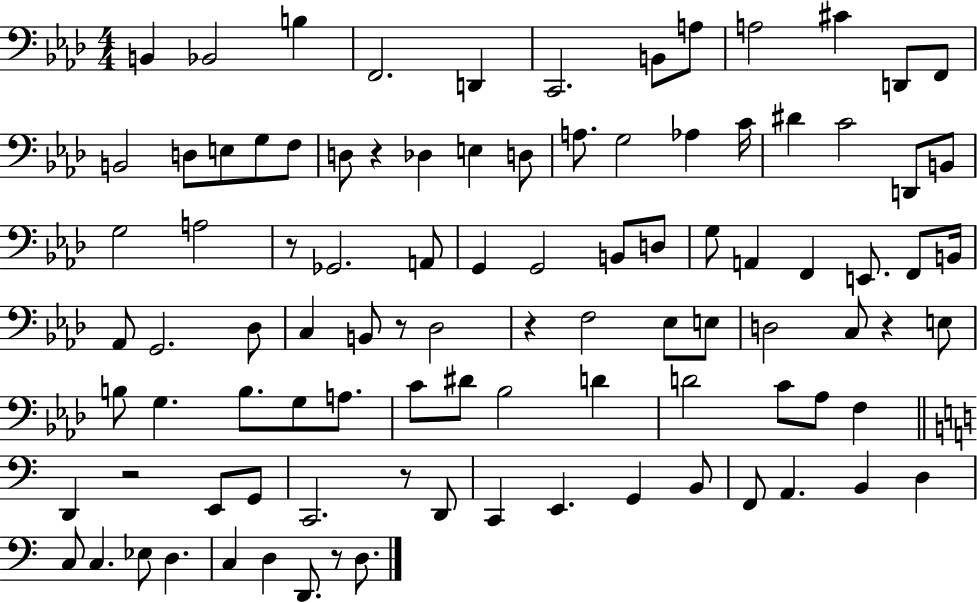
X:1
T:
M:4/4
L:1/8
K:Ab clef=bass
=B,,2 _B,,4 =B,2 | F,,6 =D,,2 | C,,6 =B,, =A, | =A,4 ^C2 =D,, F,, |
=B,,4 =D, =E, G, F, | =D, z2 _D,2 =E,2 =D, | =A,3/2 G,4 _A,2 C/2 | ^D2 C4 =D,, =B,, |
G,4 =A,4 | z _G,,6 =A,, | G,,2 G,,4 =B,, =D, | G, =A,,2 F,,2 =E,,3/2 F,, =B,,/2 |
A,, G,,6 D, | C,2 =B,, z D,4 | z2 F,4 E, =E, | =D,4 C, z2 =E, |
=B, G,3 =B,3/2 G, =A,3/2 | C ^D B,4 =D2 | =D4 C A, F,2 ||
K:C clef=bass
D,,2 z4 E,, G,, | C,,6 z D,, | C,,2 E,,3 G,,2 B,, | F,, A,,3 B,,2 D,2 |
C, C,3 _E, D,3 | C,2 D,2 D,,3/2 z D,3/2 |]